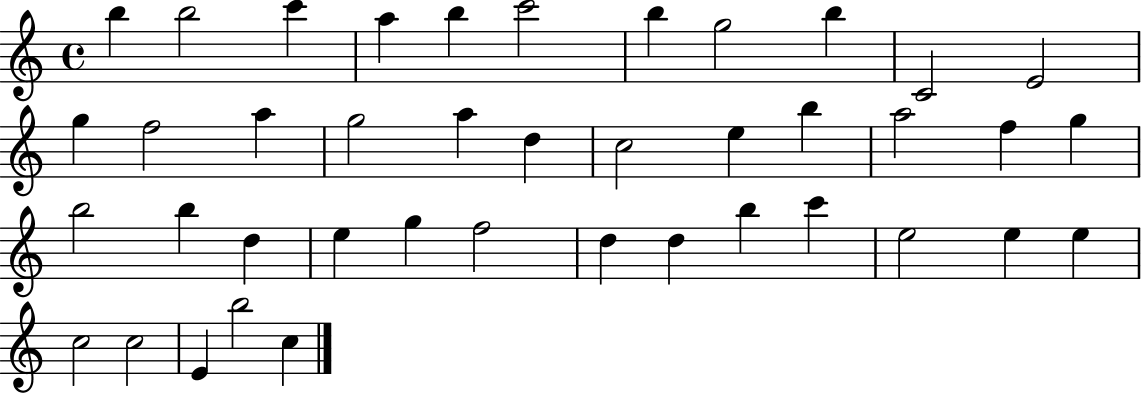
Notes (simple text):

B5/q B5/h C6/q A5/q B5/q C6/h B5/q G5/h B5/q C4/h E4/h G5/q F5/h A5/q G5/h A5/q D5/q C5/h E5/q B5/q A5/h F5/q G5/q B5/h B5/q D5/q E5/q G5/q F5/h D5/q D5/q B5/q C6/q E5/h E5/q E5/q C5/h C5/h E4/q B5/h C5/q